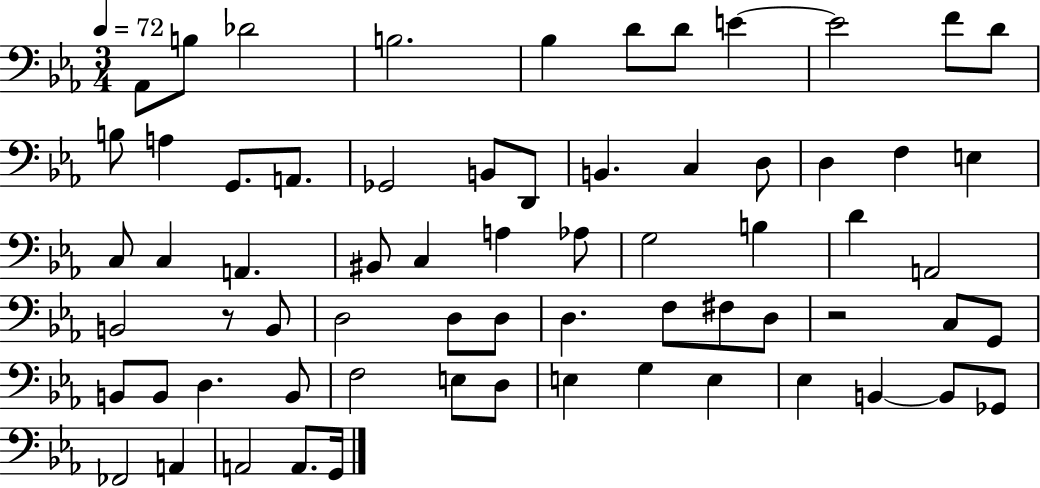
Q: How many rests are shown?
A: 2